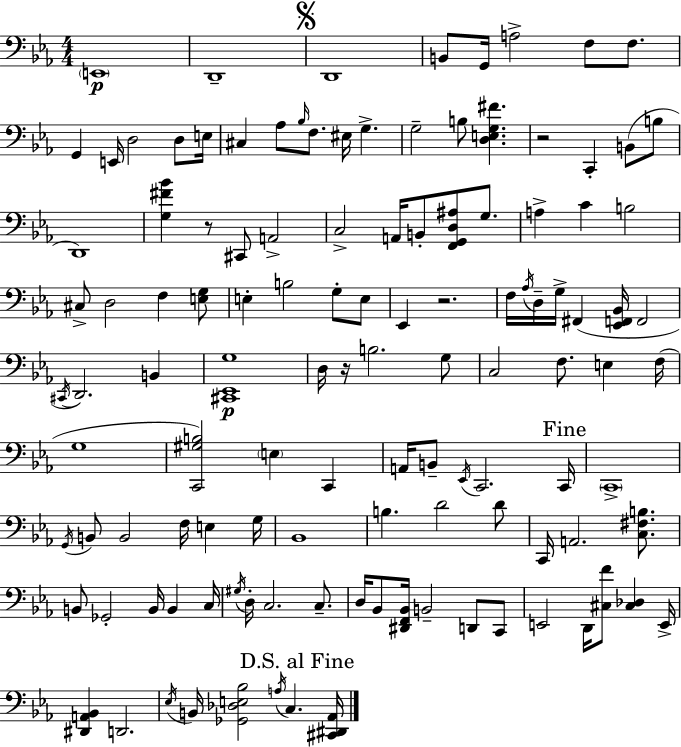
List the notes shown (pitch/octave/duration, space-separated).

E2/w D2/w D2/w B2/e G2/s A3/h F3/e F3/e. G2/q E2/s D3/h D3/e E3/s C#3/q Ab3/e {Bb3/s} F3/e. E#3/s G3/q. G3/h B3/e [D3,E3,G3,F#4]/q. R/h C2/q B2/e B3/e D2/w [G3,F#4,Bb4]/q R/e C#2/e A2/h C3/h A2/s B2/e [F2,G2,D3,A#3]/e G3/e. A3/q C4/q B3/h C#3/e D3/h F3/q [E3,G3]/e E3/q B3/h G3/e E3/e Eb2/q R/h. F3/s {Ab3/s} D3/s G3/s F#2/q [Eb2,F2,Bb2]/s F2/h {C#2/s} D2/h. B2/q [C#2,Eb2,G3]/w D3/s R/s B3/h. G3/e C3/h F3/e. E3/q F3/s G3/w [C2,G#3,B3]/h E3/q C2/q A2/s B2/e {Eb2/s} C2/h. C2/s C2/w {G2/s} B2/e B2/h F3/s E3/q G3/s Bb2/w B3/q. D4/h D4/e C2/s A2/h. [C3,F#3,B3]/e. B2/e Gb2/h B2/s B2/q C3/s {G#3/s} D3/s C3/h. C3/e. D3/s Bb2/e [D#2,F2,Bb2]/s B2/h D2/e C2/e E2/h D2/s [C#3,F4]/e [C#3,Db3]/q E2/s [D#2,A2,Bb2]/q D2/h. {Eb3/s} B2/s [Gb2,Db3,E3,Bb3]/h {A3/s} C3/q. [C#2,D#2,Ab2]/s